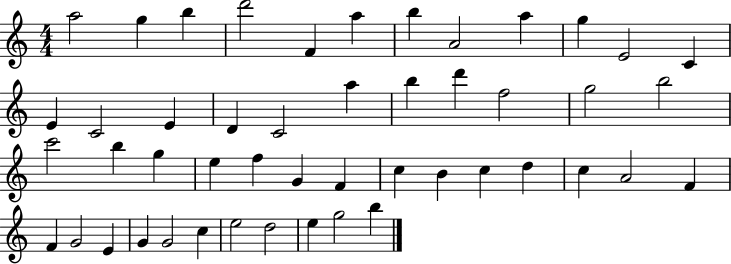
A5/h G5/q B5/q D6/h F4/q A5/q B5/q A4/h A5/q G5/q E4/h C4/q E4/q C4/h E4/q D4/q C4/h A5/q B5/q D6/q F5/h G5/h B5/h C6/h B5/q G5/q E5/q F5/q G4/q F4/q C5/q B4/q C5/q D5/q C5/q A4/h F4/q F4/q G4/h E4/q G4/q G4/h C5/q E5/h D5/h E5/q G5/h B5/q